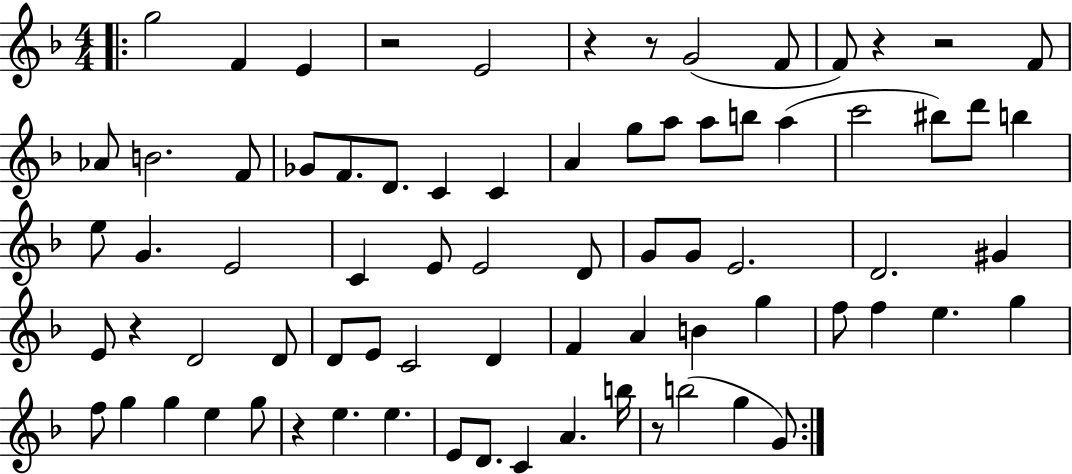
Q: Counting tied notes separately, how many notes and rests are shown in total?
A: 76